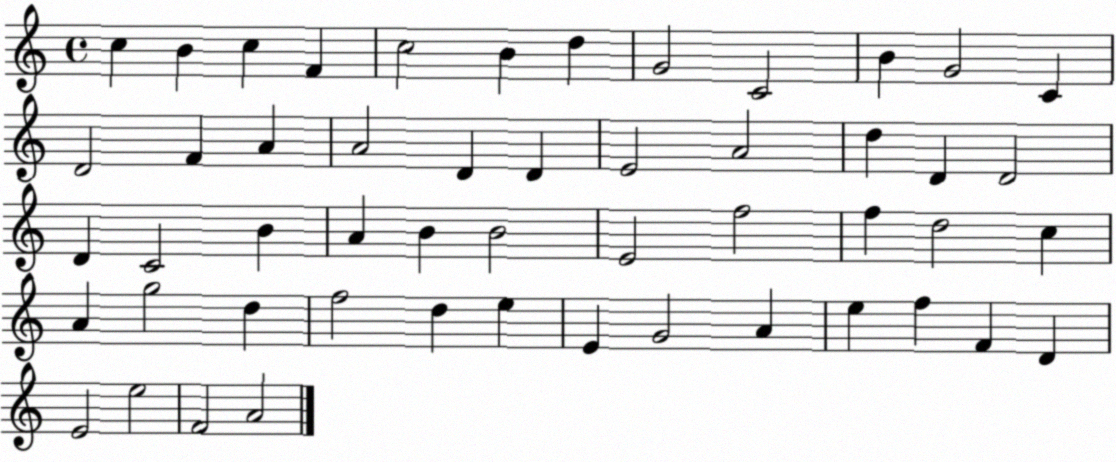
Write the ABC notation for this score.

X:1
T:
M:C
L:1/8
K:C
c2 B2 c2 F2 | c4 B2 d2 | G4 C4 | B2 G4 C2 |
D4 F2 A2 | A4 D2 D2 | E4 A4 | d2 D2 D4 |
D2 C4 B2 | A2 B2 B4 | E4 f4 | f2 d4 c2 |
A2 g4 d2 | f4 d2 e2 | E2 G4 A2 | e2 f2 F2 D2 |
E4 e4 | F4 A4 |]